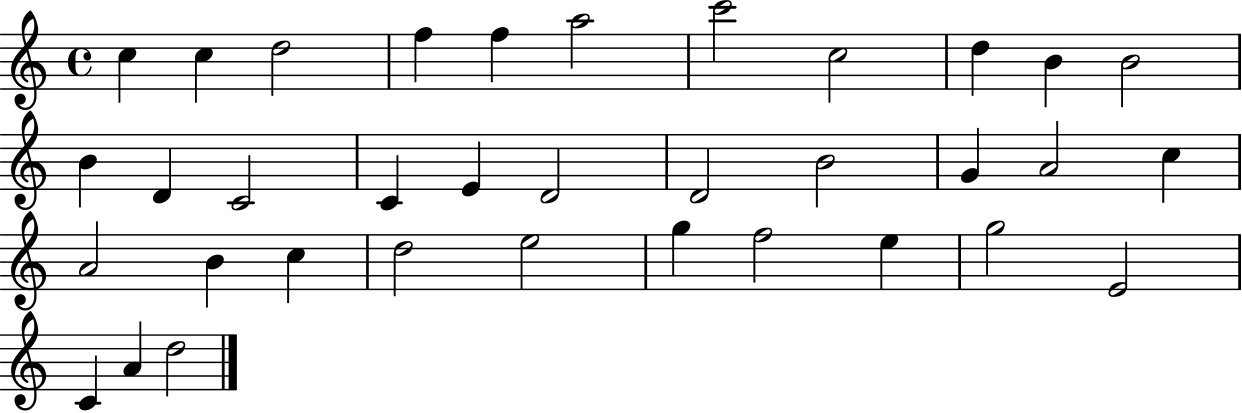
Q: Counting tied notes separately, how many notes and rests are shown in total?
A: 35